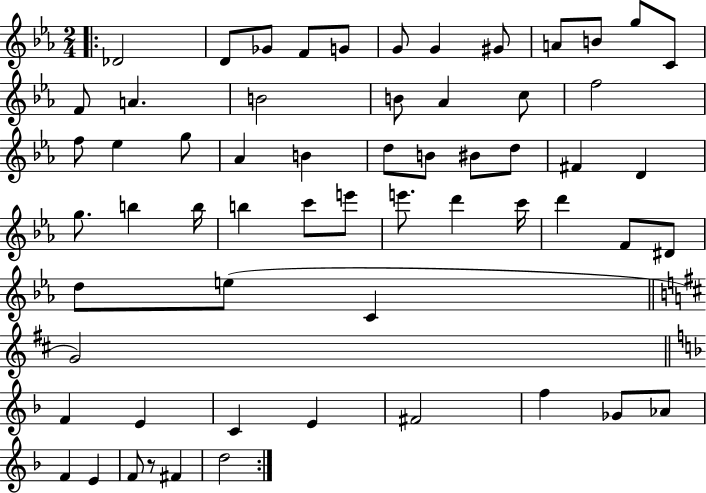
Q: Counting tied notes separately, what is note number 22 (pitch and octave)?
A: G5